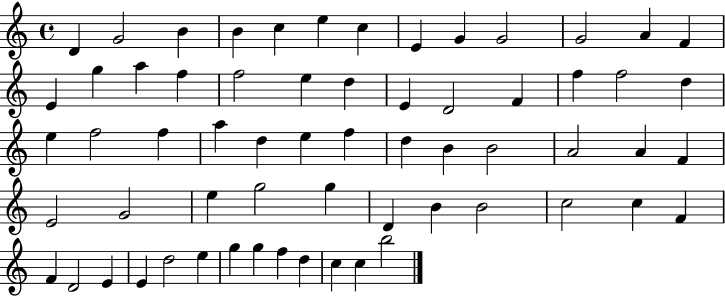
X:1
T:
M:C
L:1/8
K:C
D2 G4 B2 | B2 c2 e2 c2 | E2 G2 G4 | G4 A2 F2 |
E2 g2 a2 f2 | f4 e2 d2 | E2 D4 F2 | f2 f4 d2 |
e2 f4 f2 | a2 d2 e2 f2 | d2 B2 B4 | A4 A2 F2 |
E4 G4 | e2 g4 g2 | D2 B2 B4 | c4 c2 F2 |
F2 D4 E2 | E2 d4 e2 | g2 g2 f2 d2 | c2 c2 b4 |]